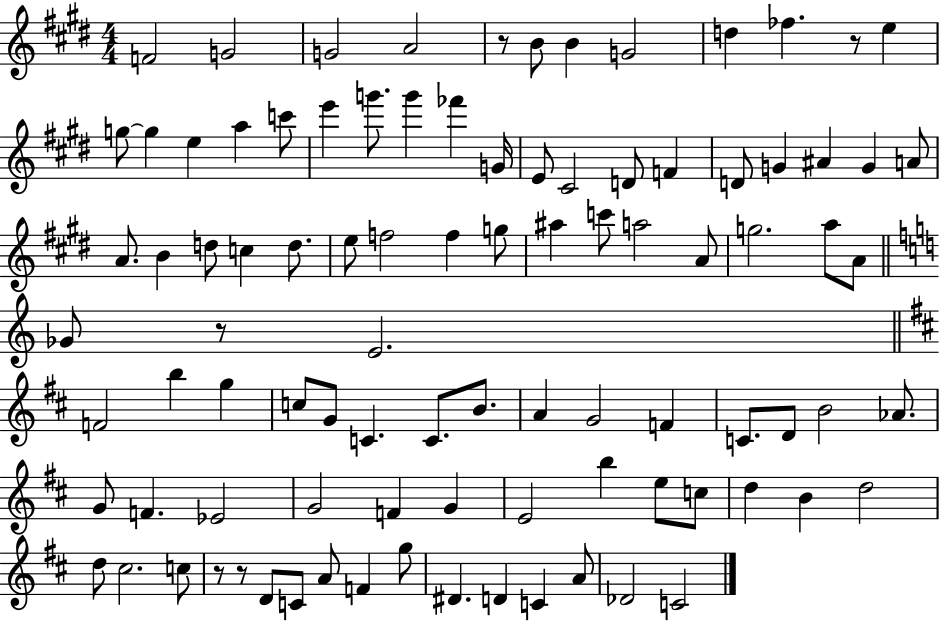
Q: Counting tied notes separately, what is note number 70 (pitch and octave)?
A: B5